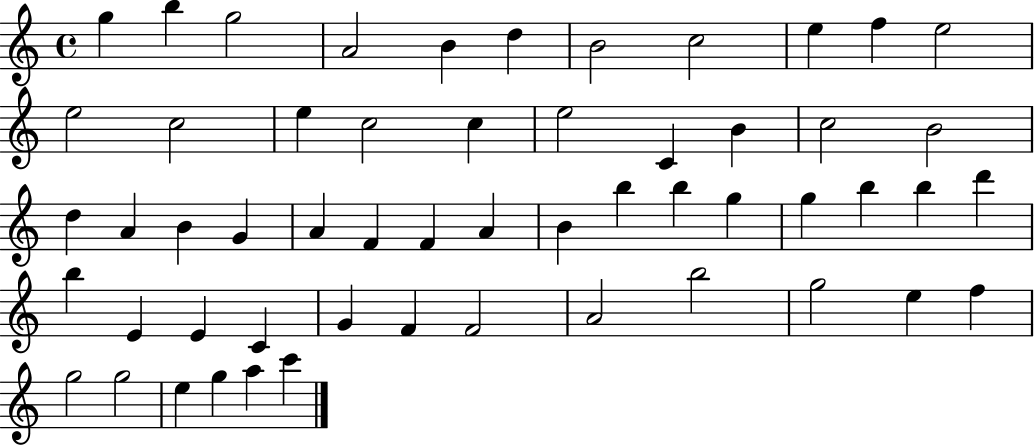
{
  \clef treble
  \time 4/4
  \defaultTimeSignature
  \key c \major
  g''4 b''4 g''2 | a'2 b'4 d''4 | b'2 c''2 | e''4 f''4 e''2 | \break e''2 c''2 | e''4 c''2 c''4 | e''2 c'4 b'4 | c''2 b'2 | \break d''4 a'4 b'4 g'4 | a'4 f'4 f'4 a'4 | b'4 b''4 b''4 g''4 | g''4 b''4 b''4 d'''4 | \break b''4 e'4 e'4 c'4 | g'4 f'4 f'2 | a'2 b''2 | g''2 e''4 f''4 | \break g''2 g''2 | e''4 g''4 a''4 c'''4 | \bar "|."
}